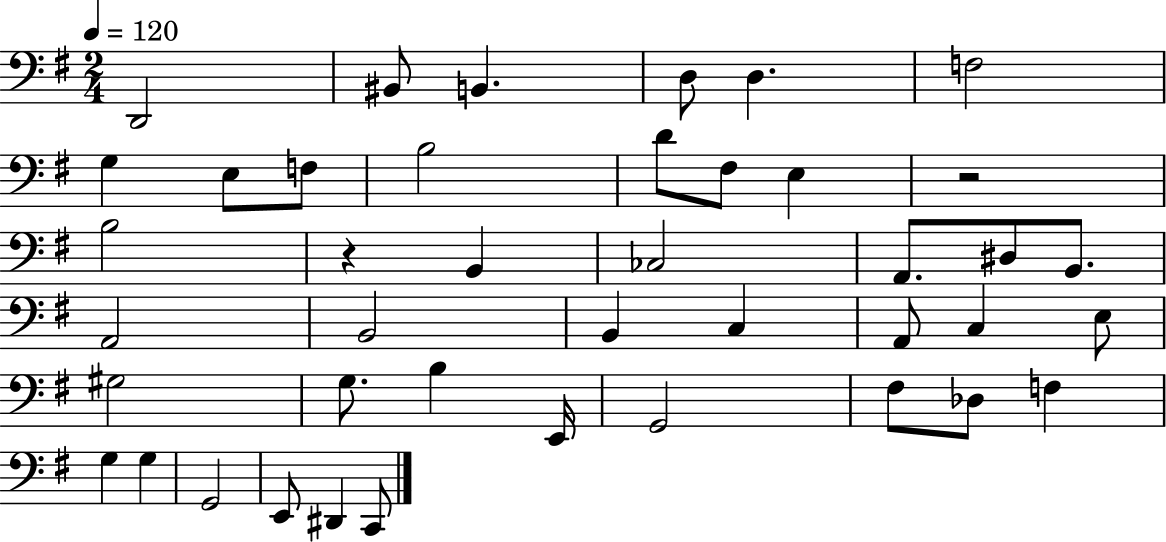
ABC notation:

X:1
T:
M:2/4
L:1/8
Q:1/4=120
K:G clef=bass
D,,4 | ^B,, =B,,3 | D, D,3 | =F,4 |
G,2 E, =F, | B,4 | D F, E,2 | z4 |
B,4 | z2 B,,2 | _C,4 | A,,3/2 ^D, B,,3/2 |
A,,4 | B,,4 | B,,2 C,2 | A,, C,2 E, |
^G,4 | G,3/2 B,2 E,,/2 | G,,4 | F, _D, =F,2 |
G,2 G,2 | G,,4 | E,, ^D,,2 C,, |]